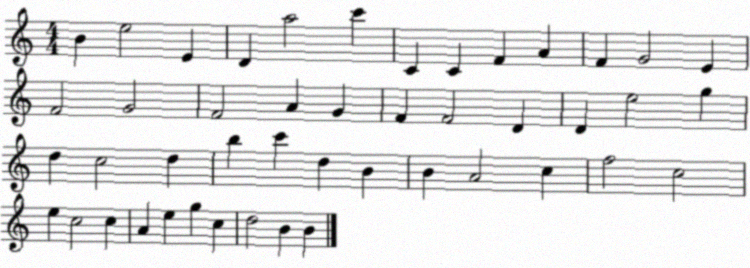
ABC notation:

X:1
T:
M:4/4
L:1/8
K:C
B2 e4 E2 | D2 a4 c'2 | C2 C2 F2 A2 | F2 G4 E2 |
F4 G4 | F4 A2 G2 | F2 F4 D2 | D2 e4 g2 |
d2 c4 d2 | b2 c'2 d2 B2 | B2 A4 c2 | f4 c4 |
e2 c4 c2 | A2 e2 g2 c2 | d4 B2 B2 |]